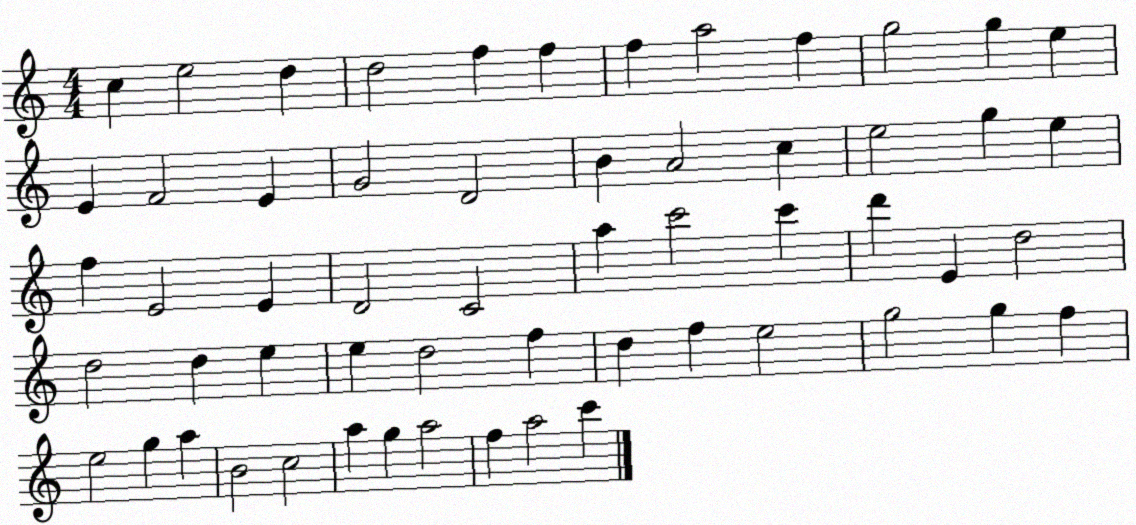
X:1
T:
M:4/4
L:1/8
K:C
c2 e4 d2 | d4 f2 f2 | f2 a4 f2 | g4 g2 e2 |
E2 F4 E2 | G4 D4 | B2 A4 c2 | e4 g2 e2 |
f2 E4 E2 | D4 C4 | a2 c'4 c'2 | d'2 E2 d4 |
d4 d2 e2 | e2 d4 f2 | d2 f2 e4 | g4 g2 f2 |
e4 g2 a2 | B4 c4 | a2 g2 a4 | f2 a4 c'2 |]